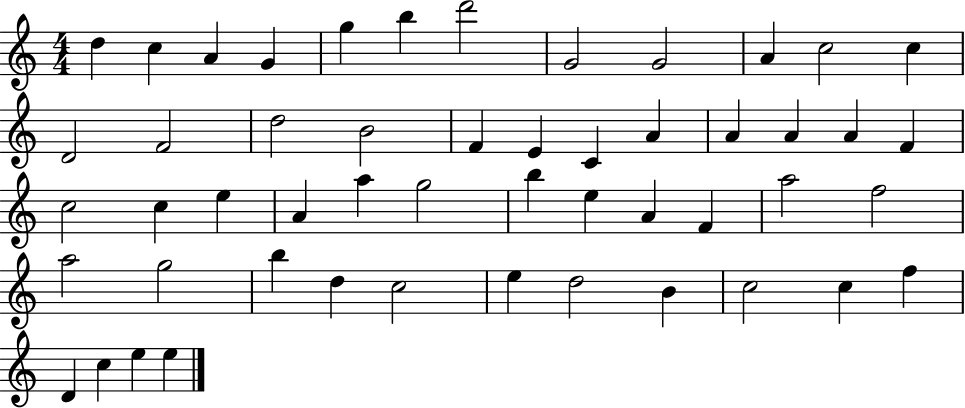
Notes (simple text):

D5/q C5/q A4/q G4/q G5/q B5/q D6/h G4/h G4/h A4/q C5/h C5/q D4/h F4/h D5/h B4/h F4/q E4/q C4/q A4/q A4/q A4/q A4/q F4/q C5/h C5/q E5/q A4/q A5/q G5/h B5/q E5/q A4/q F4/q A5/h F5/h A5/h G5/h B5/q D5/q C5/h E5/q D5/h B4/q C5/h C5/q F5/q D4/q C5/q E5/q E5/q